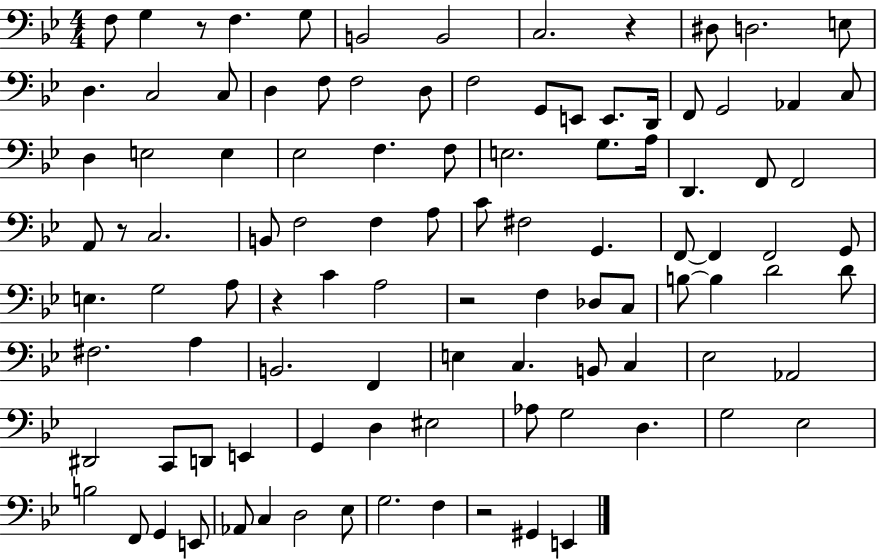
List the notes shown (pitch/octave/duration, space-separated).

F3/e G3/q R/e F3/q. G3/e B2/h B2/h C3/h. R/q D#3/e D3/h. E3/e D3/q. C3/h C3/e D3/q F3/e F3/h D3/e F3/h G2/e E2/e E2/e. D2/s F2/e G2/h Ab2/q C3/e D3/q E3/h E3/q Eb3/h F3/q. F3/e E3/h. G3/e. A3/s D2/q. F2/e F2/h A2/e R/e C3/h. B2/e F3/h F3/q A3/e C4/e F#3/h G2/q. F2/e F2/q F2/h G2/e E3/q. G3/h A3/e R/q C4/q A3/h R/h F3/q Db3/e C3/e B3/e B3/q D4/h D4/e F#3/h. A3/q B2/h. F2/q E3/q C3/q. B2/e C3/q Eb3/h Ab2/h D#2/h C2/e D2/e E2/q G2/q D3/q E#3/h Ab3/e G3/h D3/q. G3/h Eb3/h B3/h F2/e G2/q E2/e Ab2/e C3/q D3/h Eb3/e G3/h. F3/q R/h G#2/q E2/q